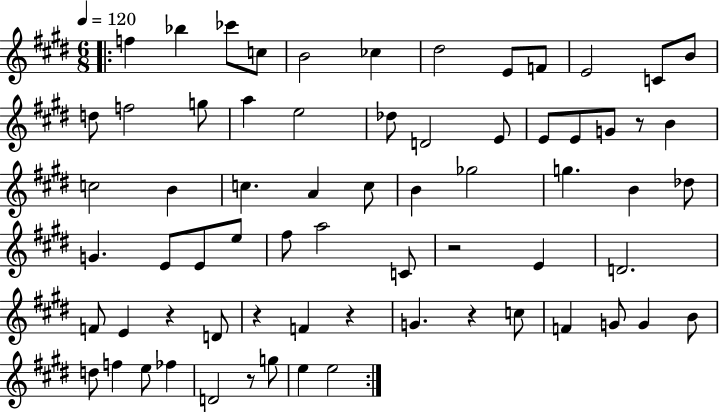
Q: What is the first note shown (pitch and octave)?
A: F5